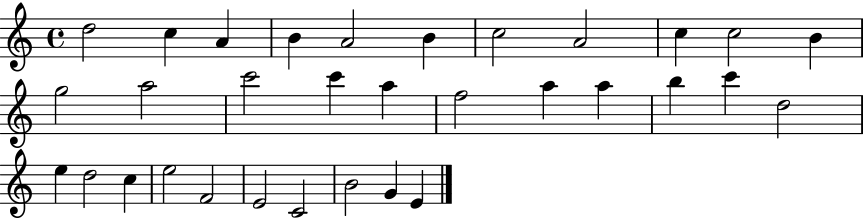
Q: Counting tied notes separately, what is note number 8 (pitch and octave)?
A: A4